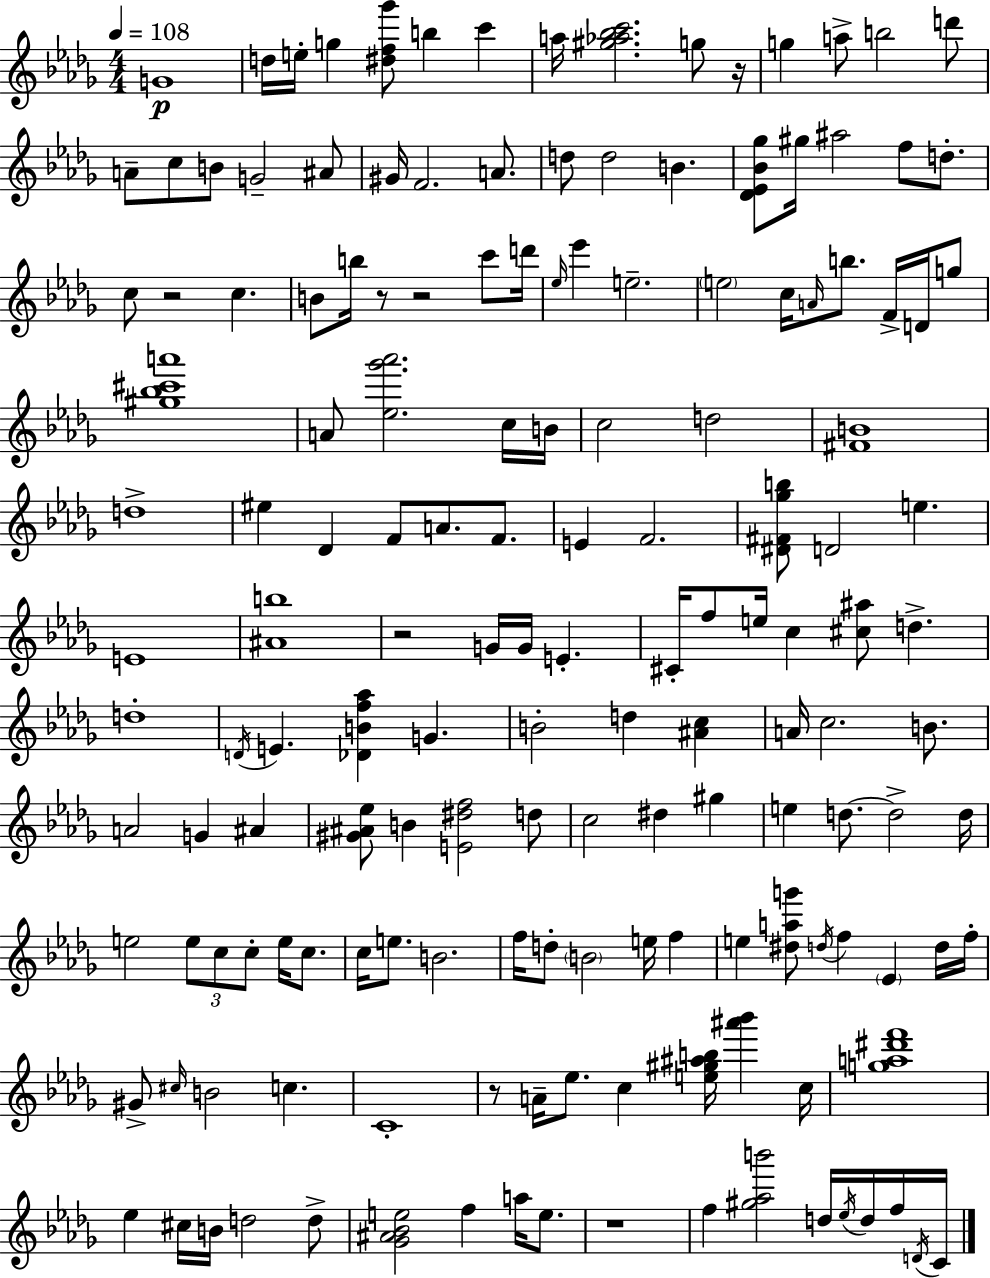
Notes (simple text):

G4/w D5/s E5/s G5/q [D#5,F5,Gb6]/e B5/q C6/q A5/s [G#5,Ab5,Bb5,C6]/h. G5/e R/s G5/q A5/e B5/h D6/e A4/e C5/e B4/e G4/h A#4/e G#4/s F4/h. A4/e. D5/e D5/h B4/q. [Db4,Eb4,Bb4,Gb5]/e G#5/s A#5/h F5/e D5/e. C5/e R/h C5/q. B4/e B5/s R/e R/h C6/e D6/s {Eb5/s} Eb6/q E5/h. E5/h C5/s {A4/s} B5/e. F4/s D4/s G5/e [G#5,Bb5,C#6,A6]/w A4/e [Eb5,Gb6,Ab6]/h. C5/s B4/s C5/h D5/h [F#4,B4]/w D5/w E#5/q Db4/q F4/e A4/e. F4/e. E4/q F4/h. [D#4,F#4,Gb5,B5]/e D4/h E5/q. E4/w [A#4,B5]/w R/h G4/s G4/s E4/q. C#4/s F5/e E5/s C5/q [C#5,A#5]/e D5/q. D5/w {D4/s} E4/q. [Db4,B4,F5,Ab5]/q G4/q. B4/h D5/q [A#4,C5]/q A4/s C5/h. B4/e. A4/h G4/q A#4/q [G#4,A#4,Eb5]/e B4/q [E4,D#5,F5]/h D5/e C5/h D#5/q G#5/q E5/q D5/e. D5/h D5/s E5/h 3(E5/e C5/e C5/e) E5/s C5/e. C5/s E5/e. B4/h. F5/s D5/e B4/h E5/s F5/q E5/q [D#5,A5,G6]/e {D5/s} F5/q Eb4/q D5/s F5/s G#4/e {C#5/s} B4/h C5/q. C4/w R/e A4/s Eb5/e. C5/q [E5,G#5,A#5,B5]/s [A#6,Bb6]/q C5/s [G5,A5,D#6,F6]/w Eb5/q C#5/s B4/s D5/h D5/e [Gb4,A#4,Bb4,E5]/h F5/q A5/s E5/e. R/w F5/q [G#5,Ab5,B6]/h D5/s {Eb5/s} D5/s F5/s {D4/s} C4/s